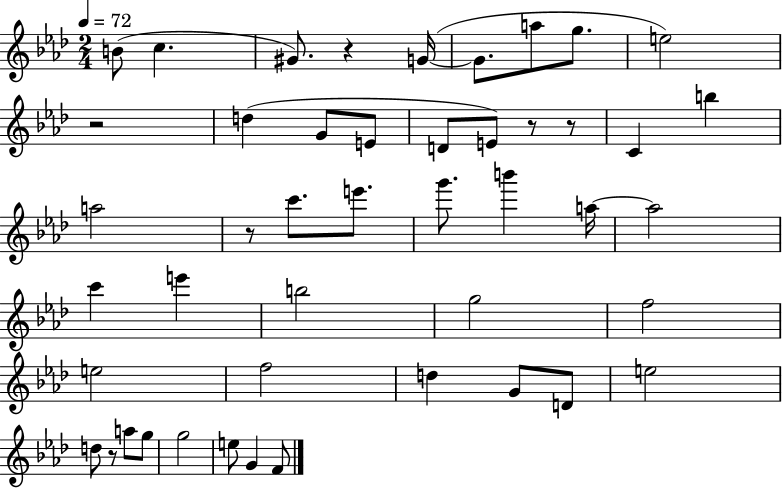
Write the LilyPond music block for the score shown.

{
  \clef treble
  \numericTimeSignature
  \time 2/4
  \key aes \major
  \tempo 4 = 72
  b'8( c''4. | gis'8.) r4 g'16~( | g'8. a''8 g''8. | e''2) | \break r2 | d''4( g'8 e'8 | d'8 e'8) r8 r8 | c'4 b''4 | \break a''2 | r8 c'''8. e'''8. | g'''8. b'''4 a''16~ | a''2 | \break c'''4 e'''4 | b''2 | g''2 | f''2 | \break e''2 | f''2 | d''4 g'8 d'8 | e''2 | \break d''8 r8 a''8 g''8 | g''2 | e''8 g'4 f'8 | \bar "|."
}